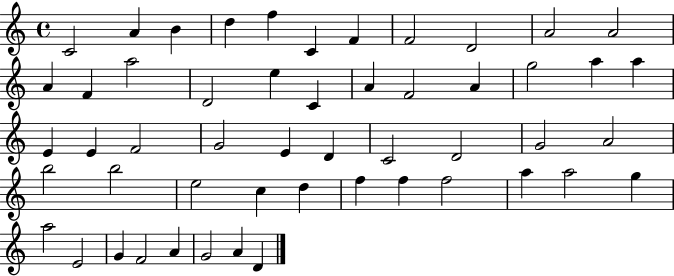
{
  \clef treble
  \time 4/4
  \defaultTimeSignature
  \key c \major
  c'2 a'4 b'4 | d''4 f''4 c'4 f'4 | f'2 d'2 | a'2 a'2 | \break a'4 f'4 a''2 | d'2 e''4 c'4 | a'4 f'2 a'4 | g''2 a''4 a''4 | \break e'4 e'4 f'2 | g'2 e'4 d'4 | c'2 d'2 | g'2 a'2 | \break b''2 b''2 | e''2 c''4 d''4 | f''4 f''4 f''2 | a''4 a''2 g''4 | \break a''2 e'2 | g'4 f'2 a'4 | g'2 a'4 d'4 | \bar "|."
}